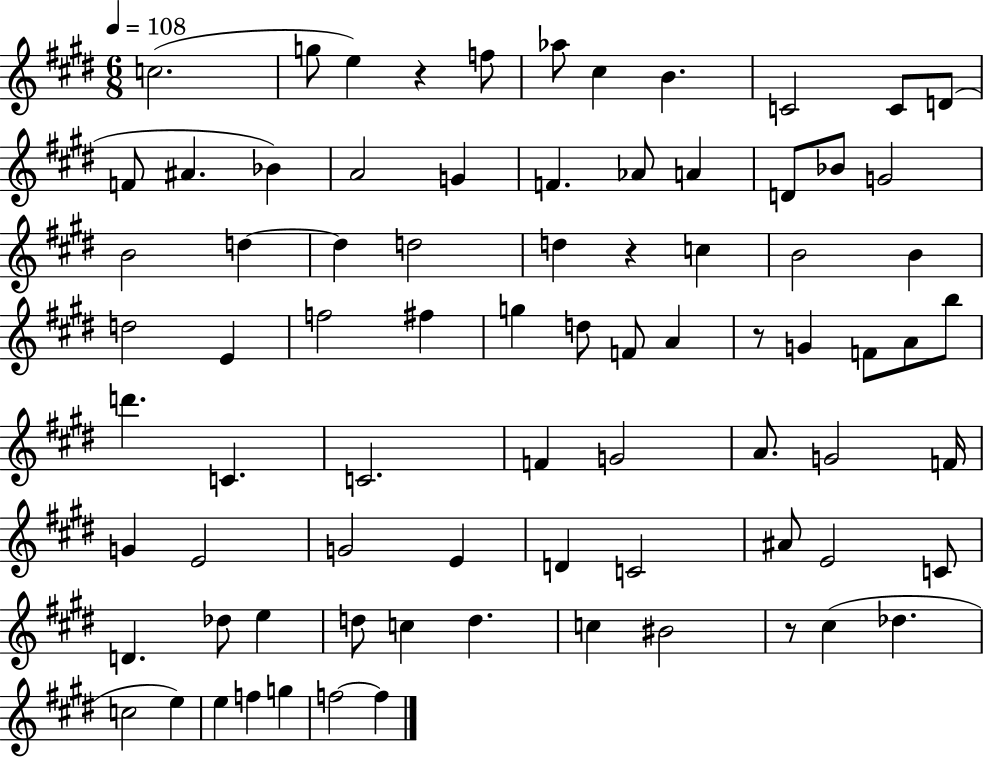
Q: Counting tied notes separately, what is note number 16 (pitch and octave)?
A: F4